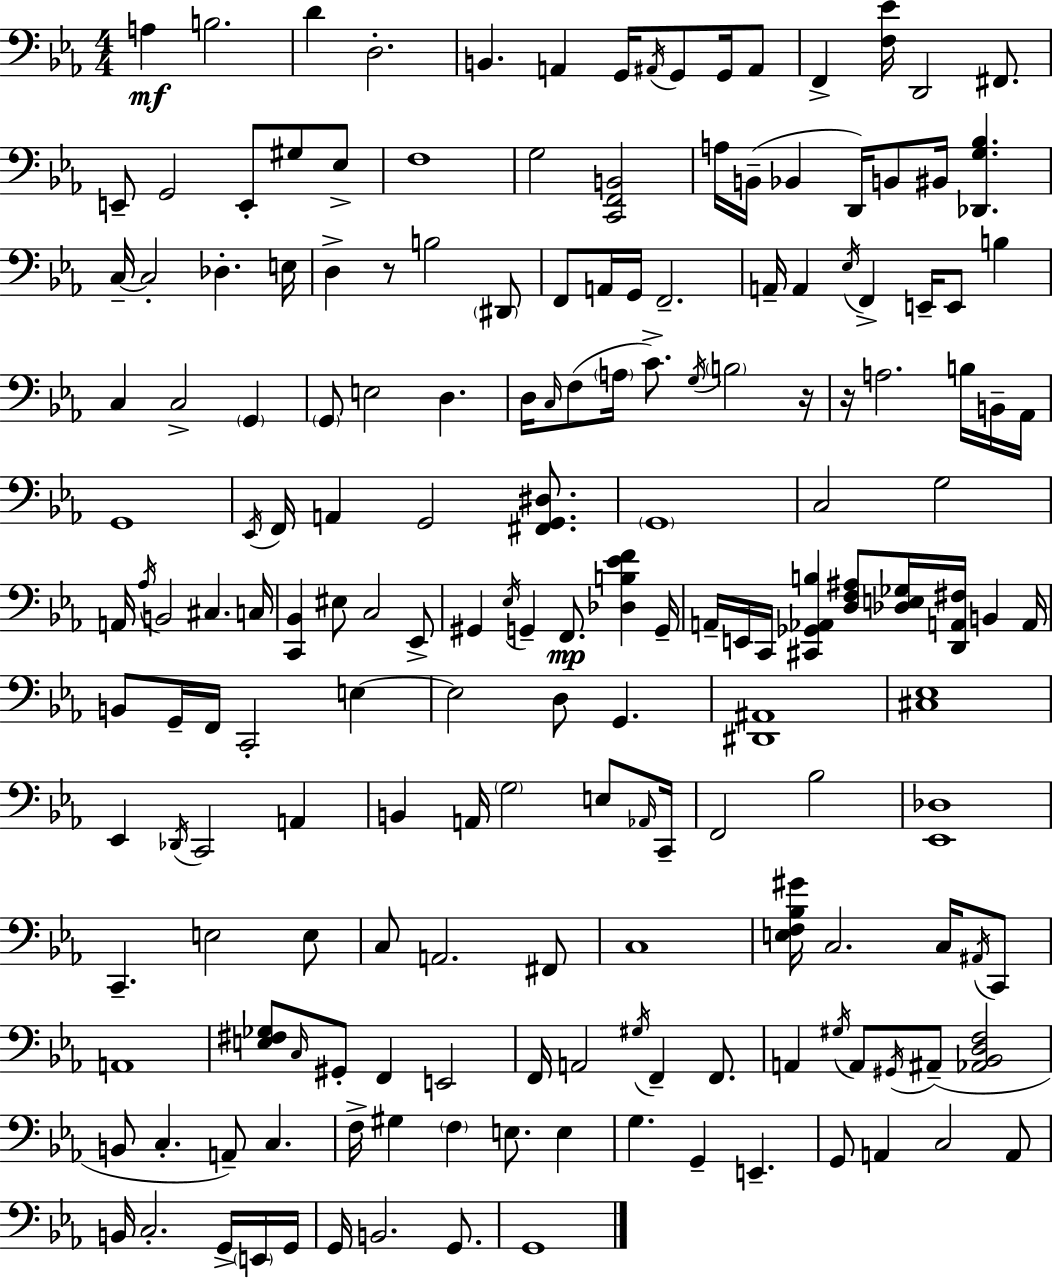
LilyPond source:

{
  \clef bass
  \numericTimeSignature
  \time 4/4
  \key ees \major
  a4\mf b2. | d'4 d2.-. | b,4. a,4 g,16 \acciaccatura { ais,16 } g,8 g,16 ais,8 | f,4-> <f ees'>16 d,2 fis,8. | \break e,8-- g,2 e,8-. gis8 ees8-> | f1 | g2 <c, f, b,>2 | a16 b,16--( bes,4 d,16) b,8 bis,16 <des, g bes>4. | \break c16--~ c2-. des4.-. e16 | d4-> r8 b2 \parenthesize dis,8 | f,8 a,16 g,16 f,2.-- | a,16-- a,4 \acciaccatura { ees16 } f,4-> e,16-- e,8 b4 | \break c4 c2-> \parenthesize g,4 | \parenthesize g,8 e2 d4. | d16 \grace { c16 } f8( \parenthesize a16 c'8.->) \acciaccatura { g16 } \parenthesize b2 r16 | r16 a2. b16 b,16-- aes,16 | \break g,1 | \acciaccatura { ees,16 } f,16 a,4 g,2 <fis, g, dis>8. | \parenthesize g,1 | c2 g2 | \break a,16 \acciaccatura { aes16 } b,2 cis4. c16 | <c, bes,>4 eis8 c2 ees,8-> | gis,4 \acciaccatura { ees16 } g,4-- f,8.\mp <des b ees' f'>4 g,16-- | a,16-- e,16 c,16 <cis, ges, aes, b>4 <d f ais>8 <des e ges>16 <d, a, fis>16 b,4 a,16 | \break b,8 g,16-- f,16 c,2-. e4~ | e2 d8 g,4. | <dis, ais,>1 | <cis ees>1 | \break ees,4 \acciaccatura { des,16 } c,2 a,4 | b,4 a,16 \parenthesize g2 e8 \grace { aes,16 } c,16-- | f,2 bes2 | <ees, des>1 | \break c,4.-- e2 e8 | c8 a,2. fis,8 | c1 | <e f bes gis'>16 c2. c16 \acciaccatura { ais,16 } c,8 | \break a,1 | <e fis ges>8 \grace { c16 } gis,8-. f,4 e,2 | f,16 a,2 \acciaccatura { gis16 } f,4-- f,8. | a,4 \acciaccatura { gis16 } a,8 \acciaccatura { gis,16 } ais,8--( <aes, bes, d f>2 | \break b,8 c4.-. a,8--) c4. | f16-> gis4 \parenthesize f4 e8. e4 | g4. g,4-- e,4.-- | g,8 a,4 c2 a,8 | \break b,16 c2.-. g,16-> \parenthesize e,16 g,16 | g,16 b,2. g,8. | g,1 | \bar "|."
}